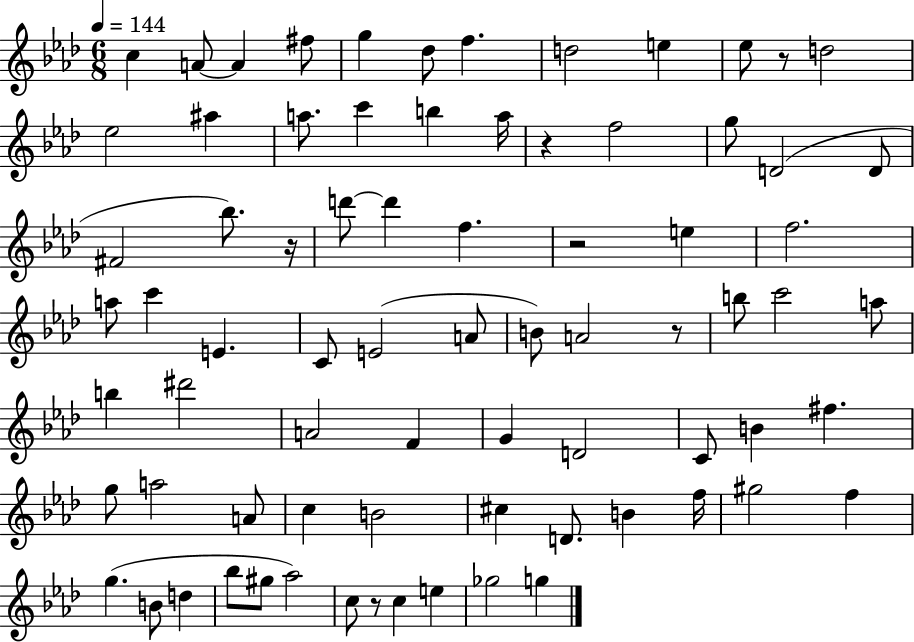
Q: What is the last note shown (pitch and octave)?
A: G5